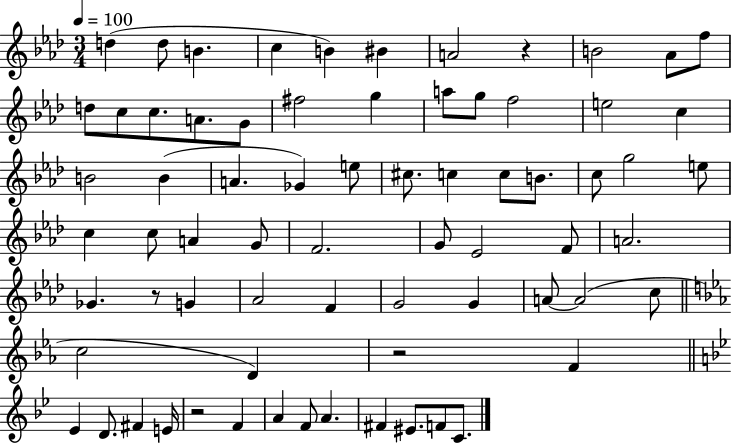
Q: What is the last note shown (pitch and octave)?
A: C4